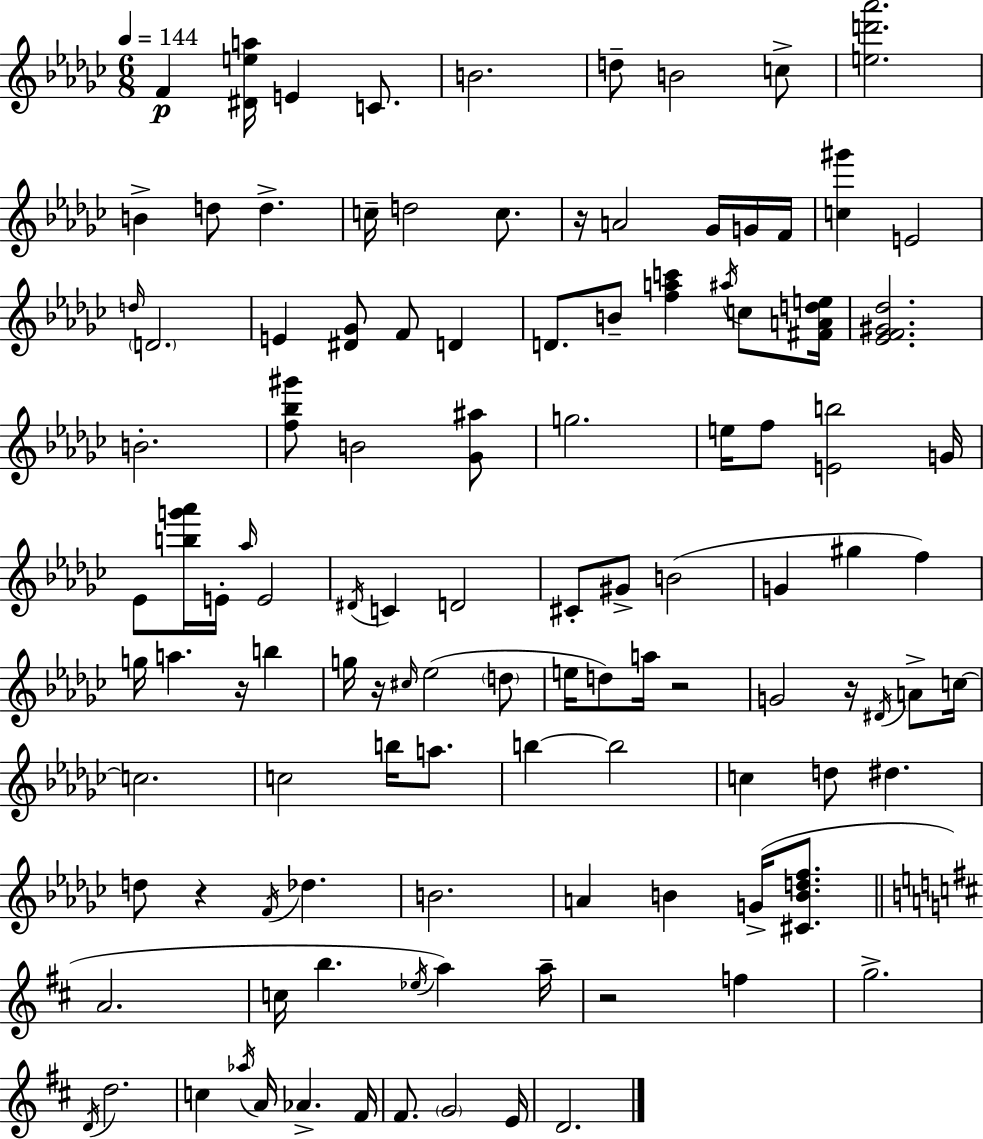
{
  \clef treble
  \numericTimeSignature
  \time 6/8
  \key ees \minor
  \tempo 4 = 144
  f'4\p <dis' e'' a''>16 e'4 c'8. | b'2. | d''8-- b'2 c''8-> | <e'' d''' aes'''>2. | \break b'4-> d''8 d''4.-> | c''16-- d''2 c''8. | r16 a'2 ges'16 g'16 f'16 | <c'' gis'''>4 e'2 | \break \grace { d''16 } \parenthesize d'2. | e'4 <dis' ges'>8 f'8 d'4 | d'8. b'8-- <f'' a'' c'''>4 \acciaccatura { ais''16 } c''8 <fis' a' d'' e''>16 | <ees' f' gis' des''>2. | \break b'2.-. | <f'' bes'' gis'''>8 b'2 <ges' ais''>8 | g''2. | e''16 f''8 <e' b''>2 g'16 | \break ees'8 <b'' g''' aes'''>16 e'16-. \grace { aes''16 } e'2 | \acciaccatura { dis'16 } c'4 d'2 | cis'8-. gis'8-> b'2( | g'4 gis''4 f''4) | \break g''16 a''4. r16 b''4 | g''16 r16 \grace { cis''16 }( ees''2 \parenthesize d''8 | e''16 d''8) a''16 r2 | g'2 r16 \acciaccatura { dis'16 } a'8-> c''16~ | \break c''2. | c''2 b''16 a''8. | b''4~ b''2 | c''4 d''8 dis''4. | \break d''8 r4 \acciaccatura { f'16 } des''4. | b'2. | a'4 b'4 g'16->( <cis' b' d'' f''>8. | \bar "||" \break \key b \minor a'2. | c''16 b''4. \acciaccatura { ees''16 }) a''4 a''16-- | r2 f''4 | g''2.-> | \break \acciaccatura { d'16 } d''2. | c''4 \acciaccatura { aes''16 } a'16 aes'4.-> fis'16 | fis'8. \parenthesize g'2 e'16 | d'2. | \break \bar "|."
}